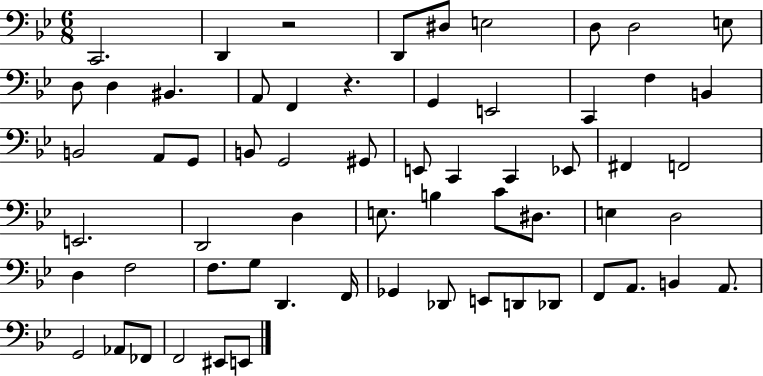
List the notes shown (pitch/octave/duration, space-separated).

C2/h. D2/q R/h D2/e D#3/e E3/h D3/e D3/h E3/e D3/e D3/q B#2/q. A2/e F2/q R/q. G2/q E2/h C2/q F3/q B2/q B2/h A2/e G2/e B2/e G2/h G#2/e E2/e C2/q C2/q Eb2/e F#2/q F2/h E2/h. D2/h D3/q E3/e. B3/q C4/e D#3/e. E3/q D3/h D3/q F3/h F3/e. G3/e D2/q. F2/s Gb2/q Db2/e E2/e D2/e Db2/e F2/e A2/e. B2/q A2/e. G2/h Ab2/e Fb2/e F2/h E#2/e E2/e